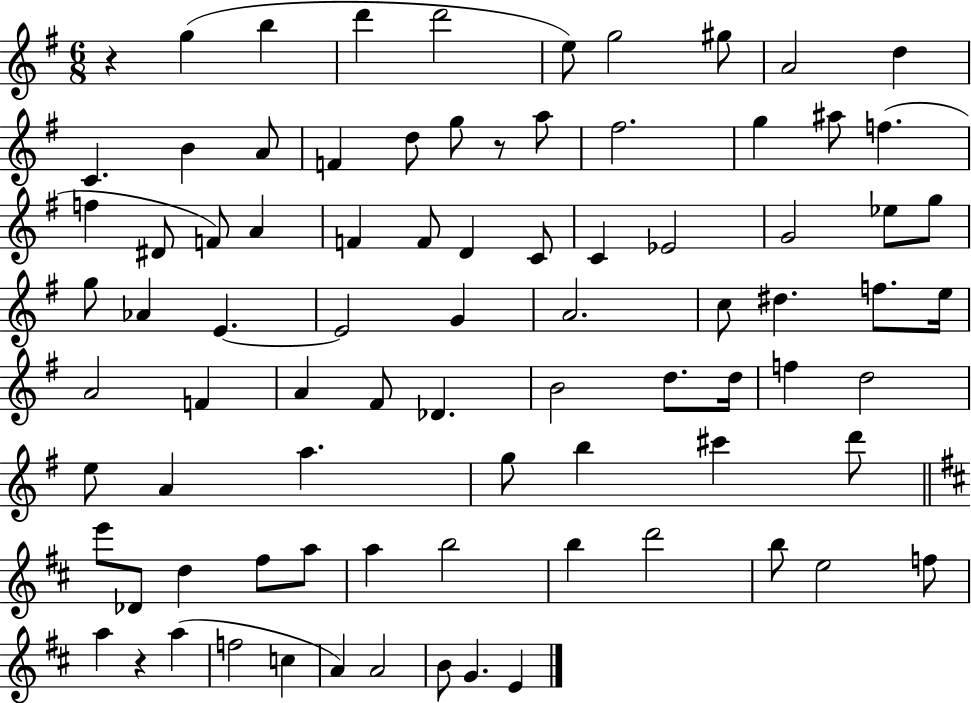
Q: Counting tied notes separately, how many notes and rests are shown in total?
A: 84